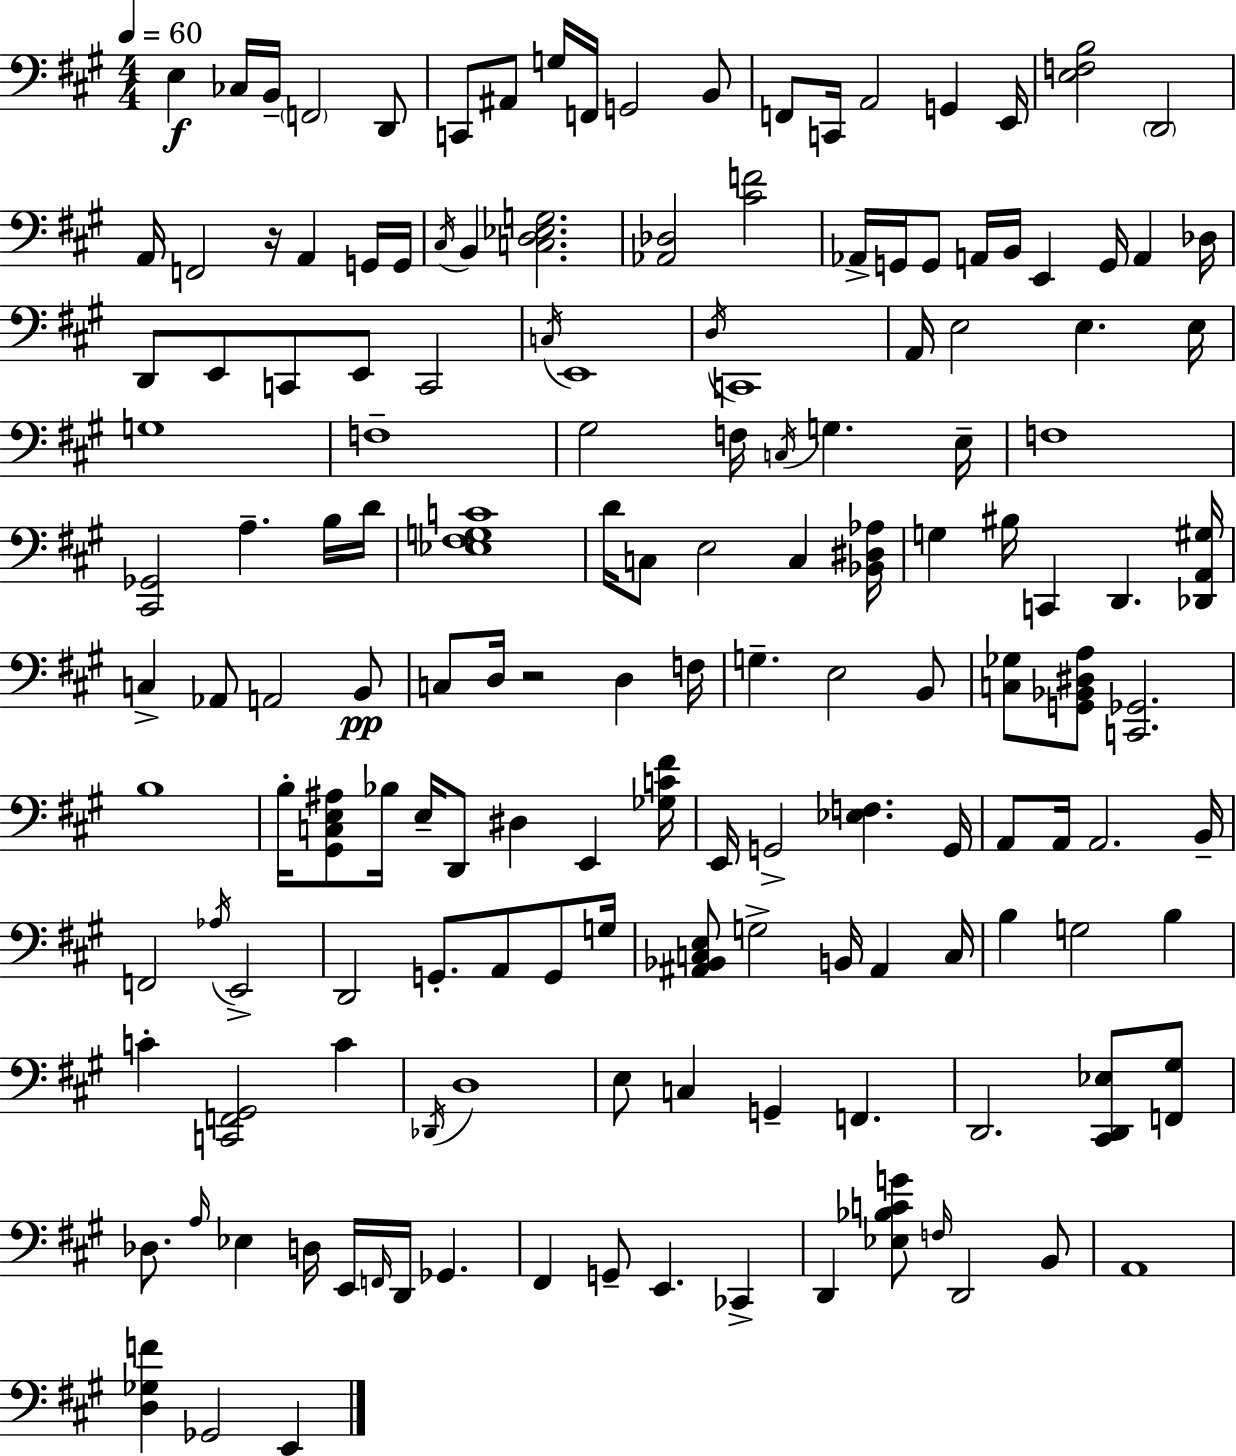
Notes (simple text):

E3/q Cb3/s B2/s F2/h D2/e C2/e A#2/e G3/s F2/s G2/h B2/e F2/e C2/s A2/h G2/q E2/s [E3,F3,B3]/h D2/h A2/s F2/h R/s A2/q G2/s G2/s {C#3/s} B2/q [C3,D3,Eb3,G3]/h. [Ab2,Db3]/h [C#4,F4]/h Ab2/s G2/s G2/e A2/s B2/s E2/q G2/s A2/q Db3/s D2/e E2/e C2/e E2/e C2/h {C3/s} E2/w {D3/s} C2/w A2/s E3/h E3/q. E3/s G3/w F3/w G#3/h F3/s {C3/s} G3/q. E3/s F3/w [C#2,Gb2]/h A3/q. B3/s D4/s [Eb3,F#3,G3,C4]/w D4/s C3/e E3/h C3/q [Bb2,D#3,Ab3]/s G3/q B#3/s C2/q D2/q. [Db2,A2,G#3]/s C3/q Ab2/e A2/h B2/e C3/e D3/s R/h D3/q F3/s G3/q. E3/h B2/e [C3,Gb3]/e [G2,Bb2,D#3,A3]/e [C2,Gb2]/h. B3/w B3/s [G#2,C3,E3,A#3]/e Bb3/s E3/s D2/e D#3/q E2/q [Gb3,C4,F#4]/s E2/s G2/h [Eb3,F3]/q. G2/s A2/e A2/s A2/h. B2/s F2/h {Ab3/s} E2/h D2/h G2/e. A2/e G2/e G3/s [A#2,Bb2,C3,E3]/e G3/h B2/s A#2/q C3/s B3/q G3/h B3/q C4/q [C2,F2,G#2]/h C4/q {Db2/s} D3/w E3/e C3/q G2/q F2/q. D2/h. [C#2,D2,Eb3]/e [F2,G#3]/e Db3/e. {A3/s} Eb3/q D3/s E2/s {F2/s} D2/s Gb2/q. F#2/q G2/e E2/q. Cb2/q D2/q [Eb3,Bb3,C4,G4]/e {F3/s} D2/h B2/e A2/w [D3,Gb3,F4]/q Gb2/h E2/q